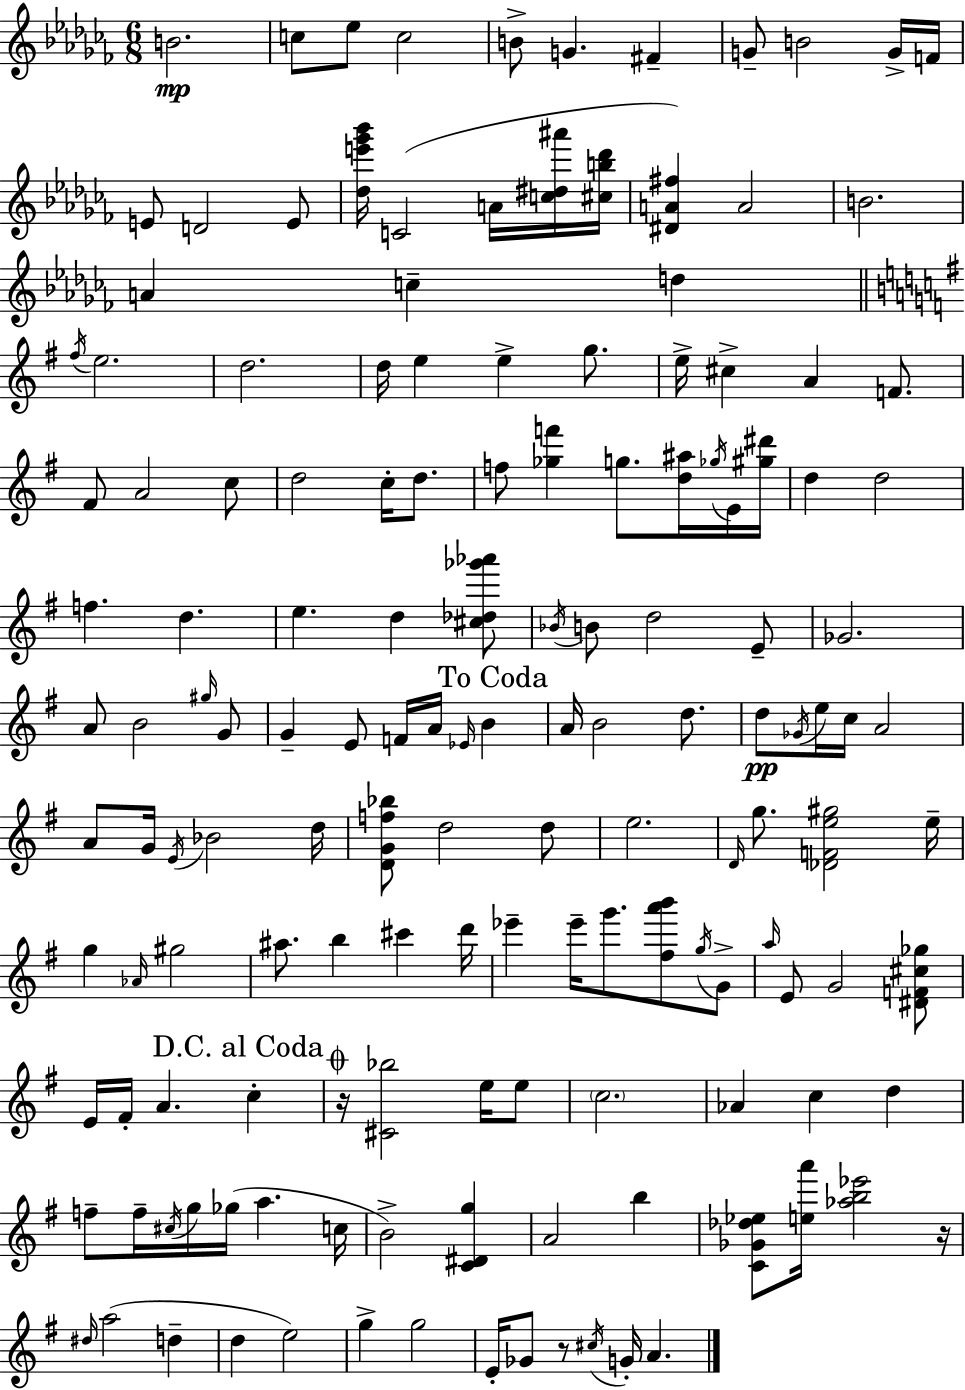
X:1
T:
M:6/8
L:1/8
K:Abm
!mp!=B6 | =c e =c4 | !accent!=B =G3 !tenuto!^F2 | !tenuto!=G =B4 !accent!=G/2 =F/2 |
=E =D4 =E | [d=e'g'b']/2 (=C4 =A/2 [=c^d^a']/2 [^c=b_d']/2 | [^D=A^f]2) =A4 | =B6 |
=A2 !tenuto!=c2 =d2 ||
K:Em
{/f/2} e6 | d6 | d/2 e2 !accent!e2 g3/2 | !accent!e/2 !accent!^c2 A2 =F3/2 |
F A4 c | d4 .c/2 d3/2 | =f [_g=f']2 =g3/2 [d^a]/2 {/_g/2} E/2 [^g^d']/2 | d2 d4 |
=f3 d3 | e3 d2 [^c_d_g'_a'] | {/_B/2} =B d4 !tenuto!E | _G6 |
A B4 {^g/2} =G | !tenuto!G2 E =F/2 A/2 {_E/2} B2 "^To Coda"| A/2 B4 d3/2 | !pp!d {/_G/2} e/2 c/2 A4 |
A G/2 {/E/2} _B4 d/2 | [DG=f_b] d4 d | e6 | {D/2} g3/2 [_D=Fe^g]4 !tenuto!e/2 |
g2 {_A/2} ^g4 | ^a3/2 b2 ^c'2 d'/2 | !tenuto!_e'2 !tenuto!_e'/2 g'3/2 [fa'b'] {/g/2} !accent!G | {a/2} E G4 [^D=F^c_g] |
E/2 .F/2 A3 .c2 "^D.C. al Coda"| !coda!z/2 [^C_b]4 e/2 e | c6 | _A2 c2 d2 |
!tenuto!=f !tenuto!=f/2 {/^c/2} g/2 (_g/2 a3 =c/2 | !accent!B4) [C^Dg]2 | A4 b2 | [C_G_d_e] [=ea']/2 [_ab_e']4 z/2 |
{^d/2} (a4 !tenuto!=d2 | d2 e4) | !accent!g2 g4 | .E/2 _G z {/^c/2} .=G/2 A3 |]